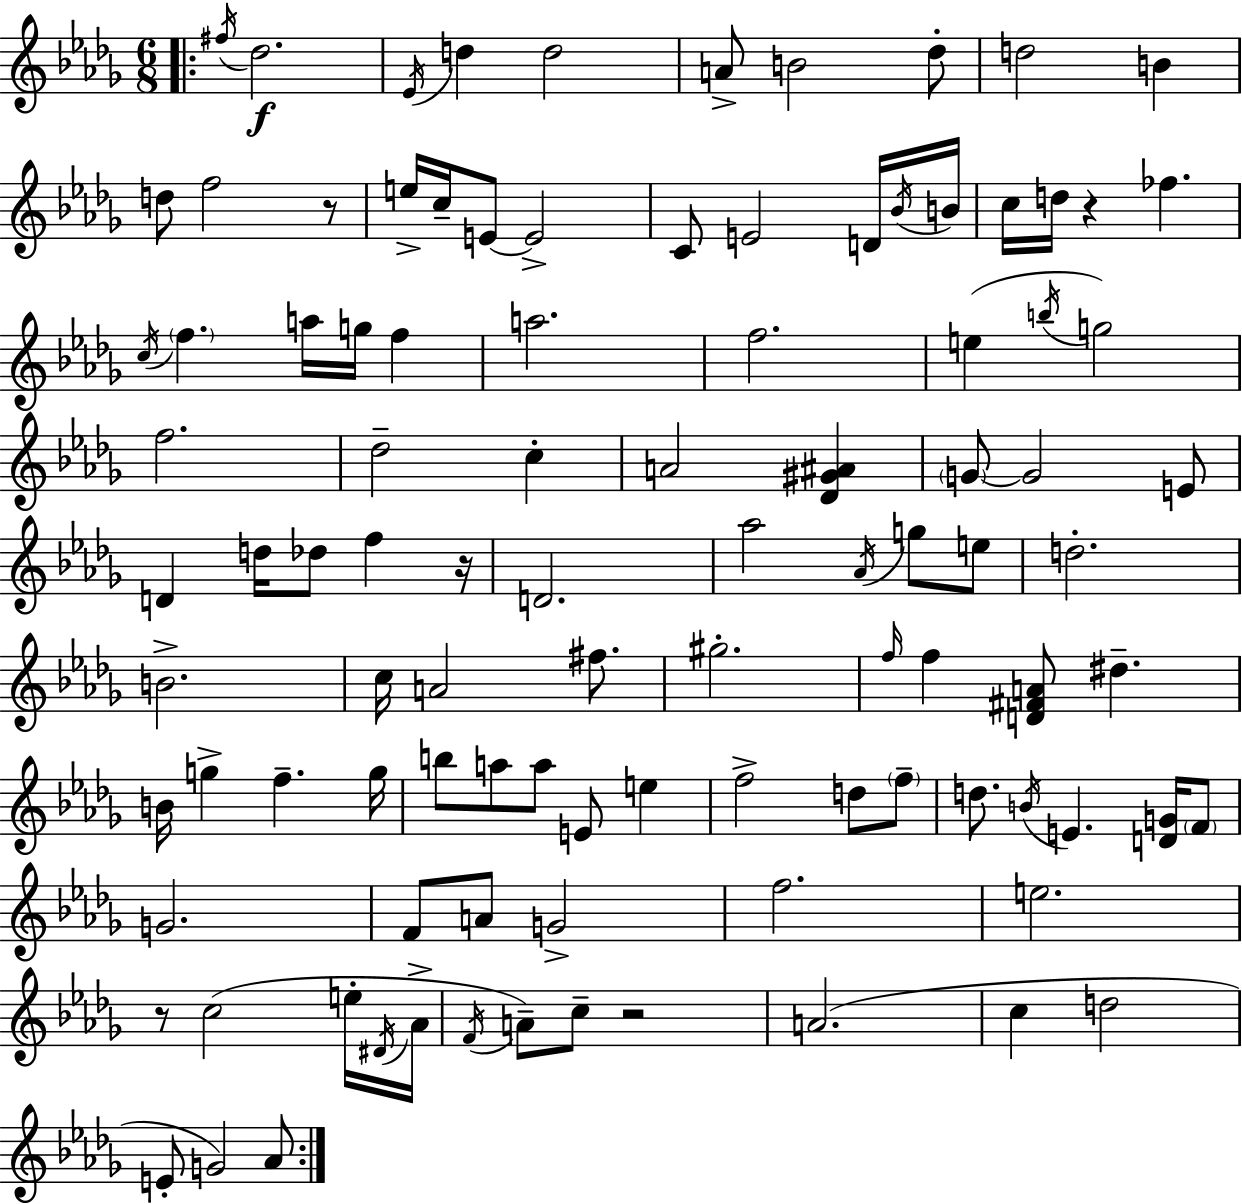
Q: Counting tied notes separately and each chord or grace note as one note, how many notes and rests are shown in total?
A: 102